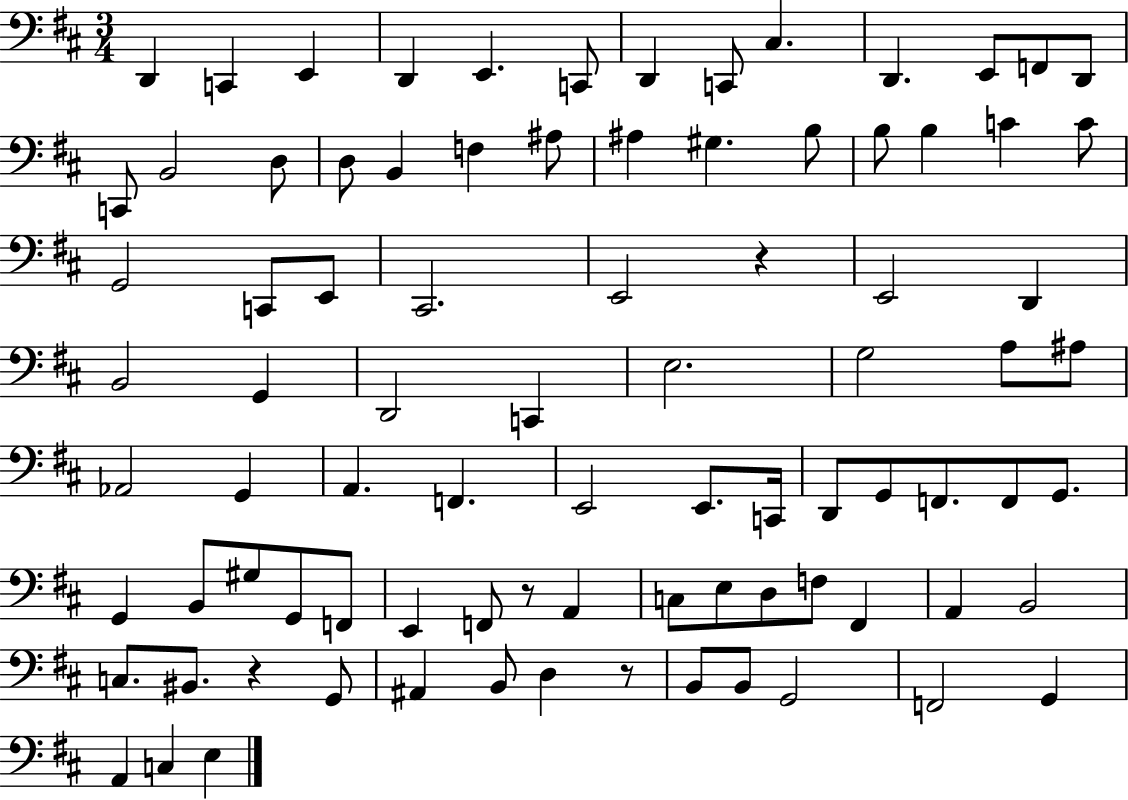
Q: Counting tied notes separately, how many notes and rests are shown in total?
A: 87